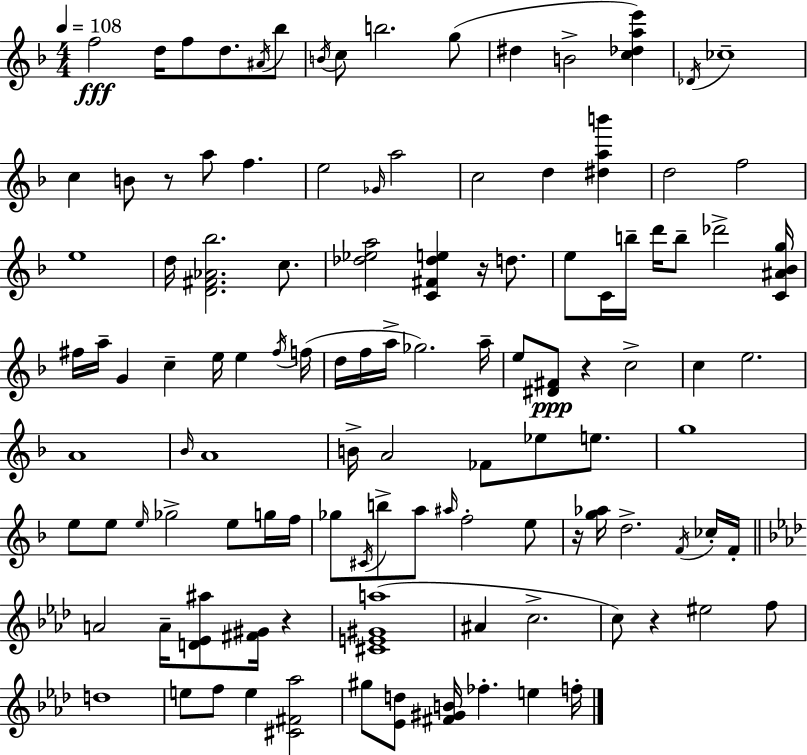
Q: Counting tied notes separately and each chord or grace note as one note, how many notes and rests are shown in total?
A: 114